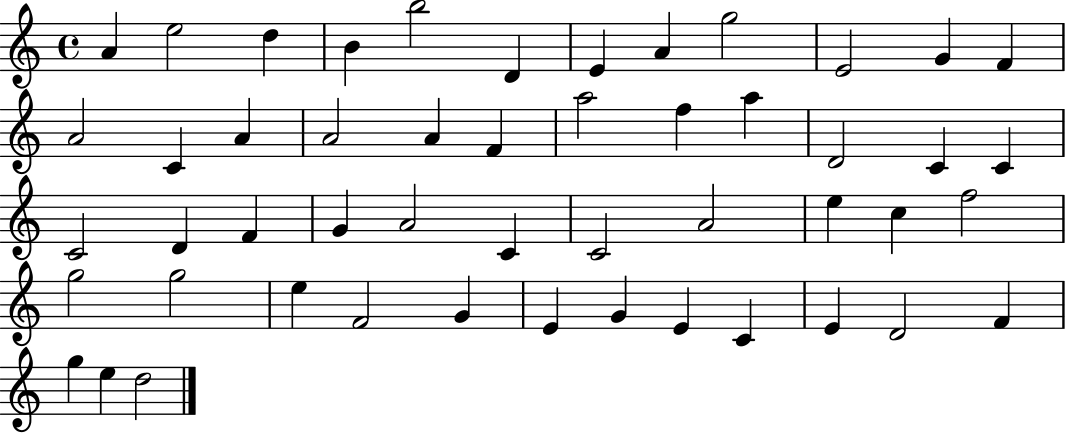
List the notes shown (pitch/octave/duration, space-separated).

A4/q E5/h D5/q B4/q B5/h D4/q E4/q A4/q G5/h E4/h G4/q F4/q A4/h C4/q A4/q A4/h A4/q F4/q A5/h F5/q A5/q D4/h C4/q C4/q C4/h D4/q F4/q G4/q A4/h C4/q C4/h A4/h E5/q C5/q F5/h G5/h G5/h E5/q F4/h G4/q E4/q G4/q E4/q C4/q E4/q D4/h F4/q G5/q E5/q D5/h